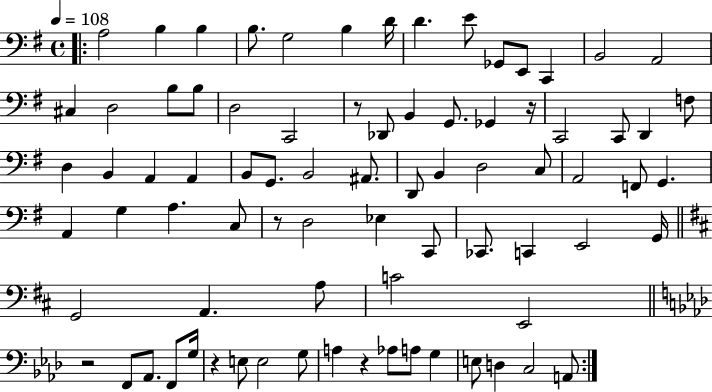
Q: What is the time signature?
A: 4/4